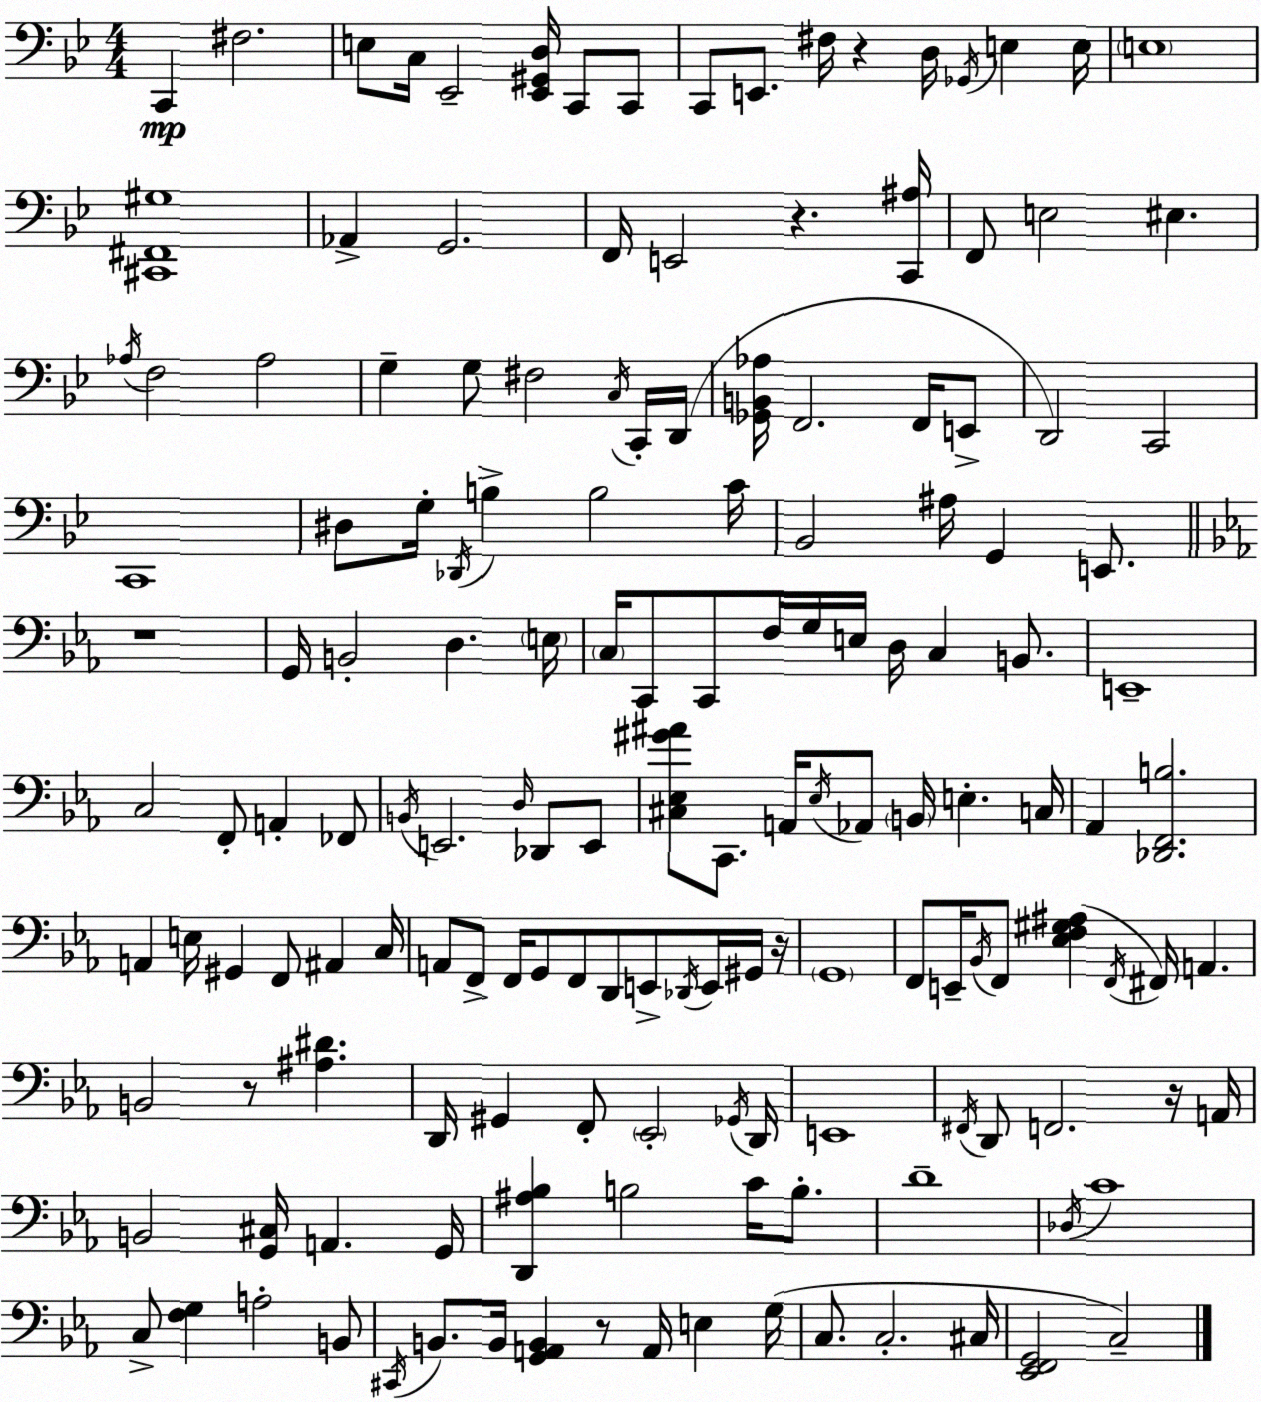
X:1
T:
M:4/4
L:1/8
K:Bb clef=bass
!mp!C,,2 ^F,6 | =E, C,/2 !tenuto!_E,,4 [_E,,^G,,D,]/2 C,, C,, | C,, =E,,3/2 ^F,/2 z2 D,/2 {/_G,,/2} =E,2 =E,/2 | =E,8 |
[^C,,^F,,^G,]8 | !accent!_A,,2 G,,6 | F,,/2 =E,,4 z3 [C,,^A,]/2 | F,, =E,4 ^E,3 |
{/_A,/2} F,4 _A,4 | !tenuto!G,2 G, ^F,4 {/C,/2} .C,,/2 (D,,/2 | [_G,,=B,,_A,]/2 F,,6 F,,/2 !accent!=E,, | D,,4) C,,4 |
C,,8 | ^D, .G,/2 {/_D,,/2} !accent!=B,2 =B,4 C/2 | B,,4 ^A,/2 G,,2 =E,,3/2 ||
K:Cm clef=bass
z8 | G,,/2 .=B,,4 D,3 =E,/2 | C,/2 C,, C,, F,/2 G,/2 =E,/2 D,/2 C,2 =B,,3/2 | !tenuto!=E,,8 |
C,4 .F,, .=A,,2 _F,, | {/=B,,/2} =E,,6 {D,/2} _D,, =E,, | [^C,E,^G^A] =C,,3/2 =A,,/2 {/E,/2} _A,, =B,,/2 .=E,3 =C,/2 | A,,2 [_D,,F,,=B,]6 |
=A,,2 =E,/2 ^G,,2 F,, ^A,,2 C,/2 | =A,, !accent!F,, F,,/2 G,, F,, D,, !accent!=E,, {/_D,,/2} =E,,/2 ^G,,/2 z/2 | G,,8 | F,, !tenuto!=E,,/2 {/B,,/2} F,, ([_E,F,^G,^A,]2 {/F,,/2} ^F,,/2) =A,,3 |
=B,,4 z [^A,^D]3 | D,,/2 ^G,,2 .F,, .E,,4 {/_G,,/2} D,,/2 | =E,,8 | {/^F,,/2} D,, =F,,6 z/2 =A,,/2 |
=B,,4 [G,,^C,]/2 =A,,3 G,,/2 | [D,,^A,B,]2 =B,4 C/2 .=B,3/2 | !tenuto!D8 | {/_D,/2} C8 |
!accent!C, [F,G,]2 .=A,4 =B,, | {/^C,,/2} =B,,3/2 =B,,/2 [G,,=A,,=B,,]2 z =A,,/2 =E,2 (G,/2 | C,3/2 .C,6 ^C,/2 | [E,,F,,G,,]4 !tenuto!C,4) |]